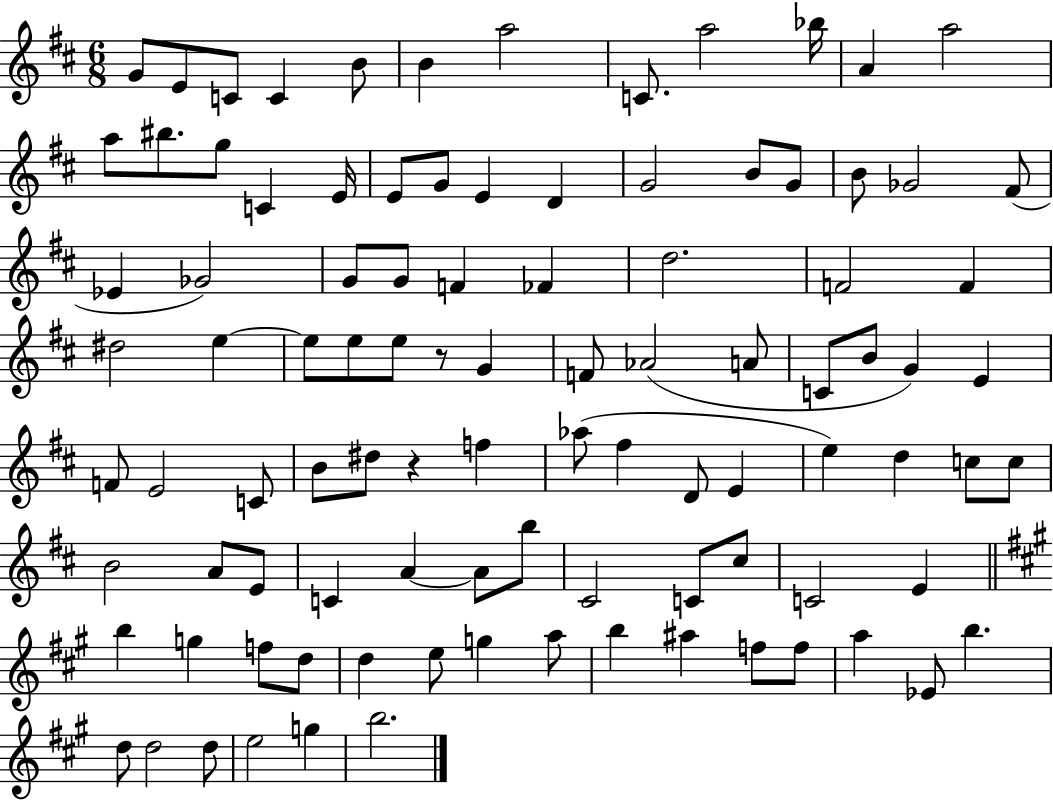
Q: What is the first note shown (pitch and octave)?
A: G4